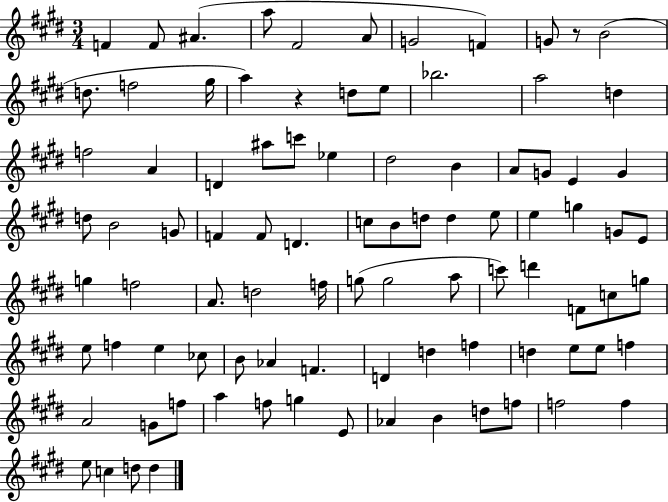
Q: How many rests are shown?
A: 2